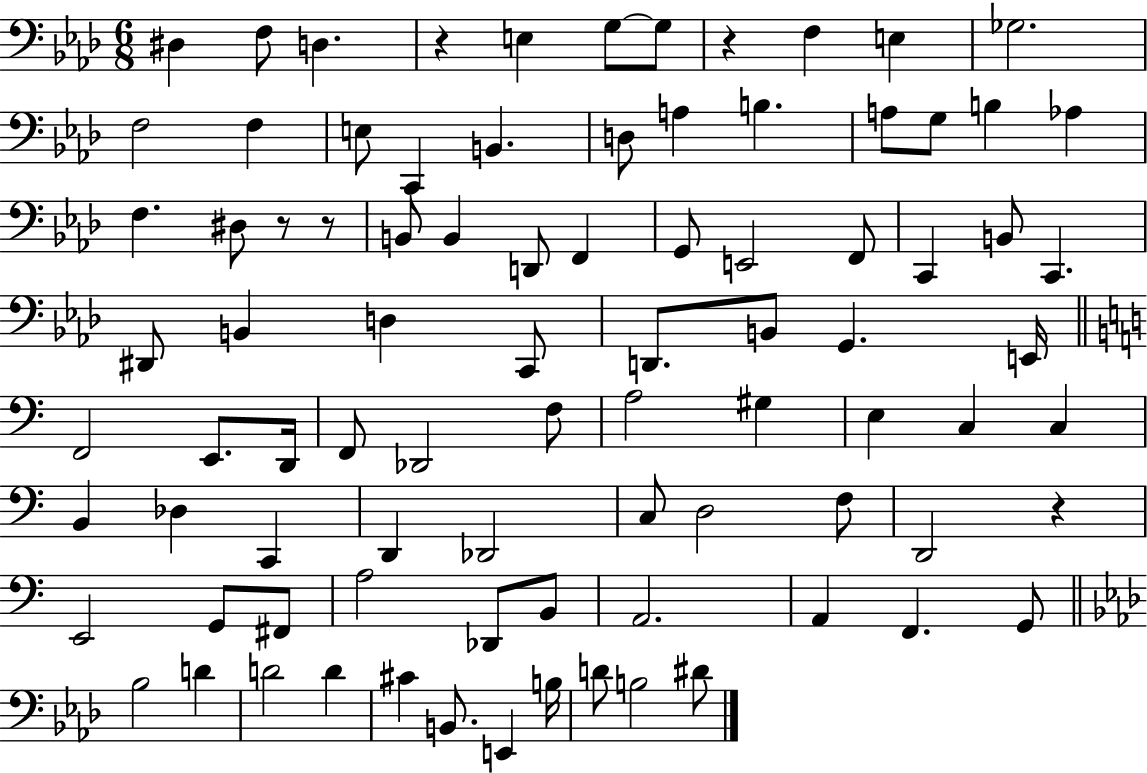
D#3/q F3/e D3/q. R/q E3/q G3/e G3/e R/q F3/q E3/q Gb3/h. F3/h F3/q E3/e C2/q B2/q. D3/e A3/q B3/q. A3/e G3/e B3/q Ab3/q F3/q. D#3/e R/e R/e B2/e B2/q D2/e F2/q G2/e E2/h F2/e C2/q B2/e C2/q. D#2/e B2/q D3/q C2/e D2/e. B2/e G2/q. E2/s F2/h E2/e. D2/s F2/e Db2/h F3/e A3/h G#3/q E3/q C3/q C3/q B2/q Db3/q C2/q D2/q Db2/h C3/e D3/h F3/e D2/h R/q E2/h G2/e F#2/e A3/h Db2/e B2/e A2/h. A2/q F2/q. G2/e Bb3/h D4/q D4/h D4/q C#4/q B2/e. E2/q B3/s D4/e B3/h D#4/e